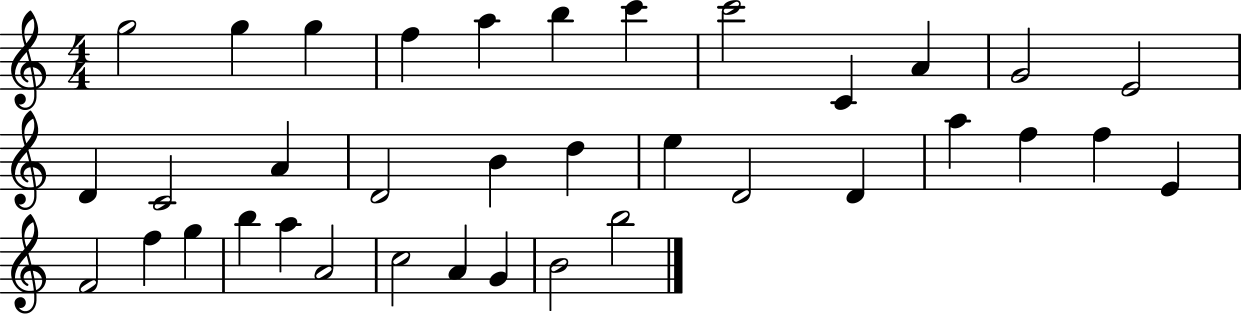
G5/h G5/q G5/q F5/q A5/q B5/q C6/q C6/h C4/q A4/q G4/h E4/h D4/q C4/h A4/q D4/h B4/q D5/q E5/q D4/h D4/q A5/q F5/q F5/q E4/q F4/h F5/q G5/q B5/q A5/q A4/h C5/h A4/q G4/q B4/h B5/h